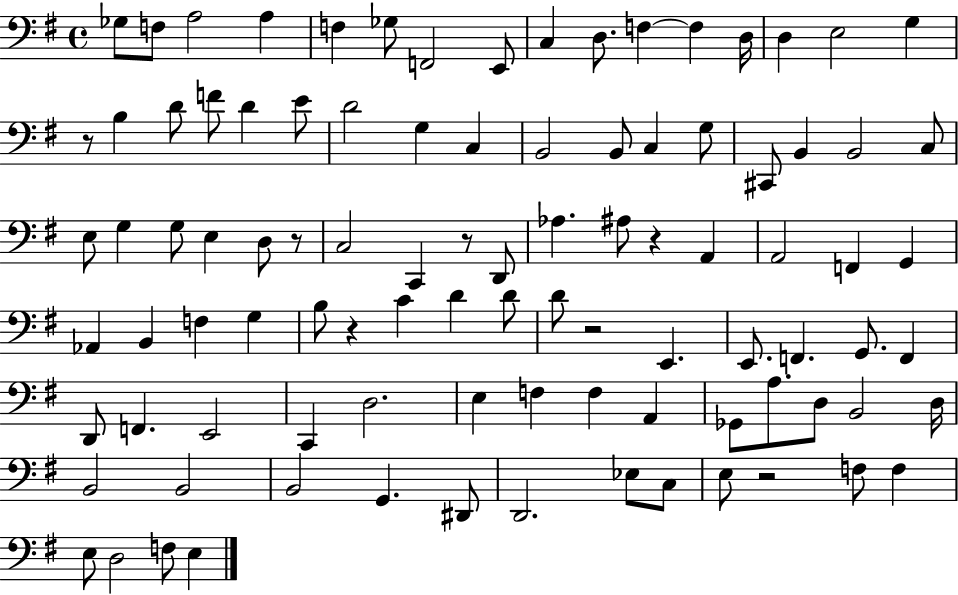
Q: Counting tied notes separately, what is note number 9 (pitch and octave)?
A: C3